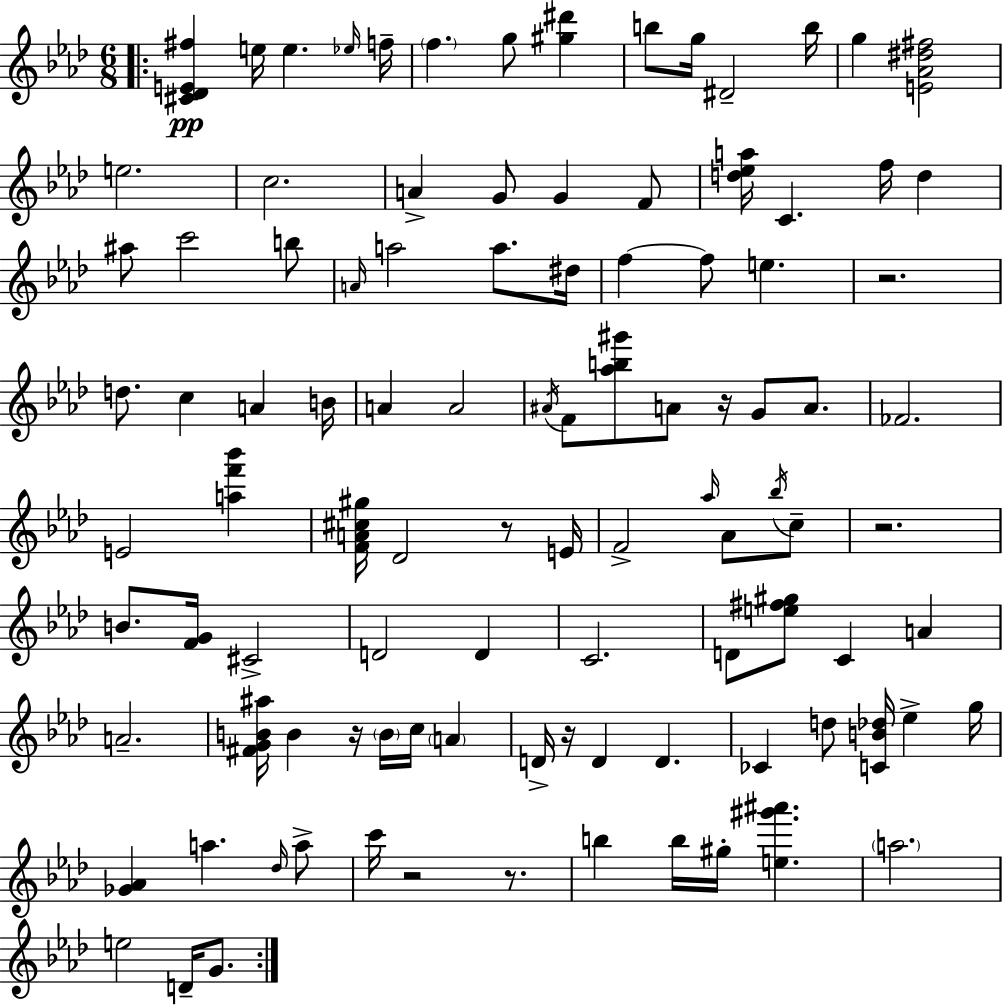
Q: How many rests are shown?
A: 8